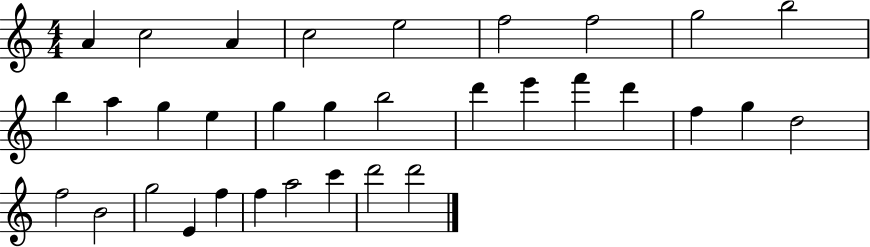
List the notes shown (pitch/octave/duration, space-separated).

A4/q C5/h A4/q C5/h E5/h F5/h F5/h G5/h B5/h B5/q A5/q G5/q E5/q G5/q G5/q B5/h D6/q E6/q F6/q D6/q F5/q G5/q D5/h F5/h B4/h G5/h E4/q F5/q F5/q A5/h C6/q D6/h D6/h